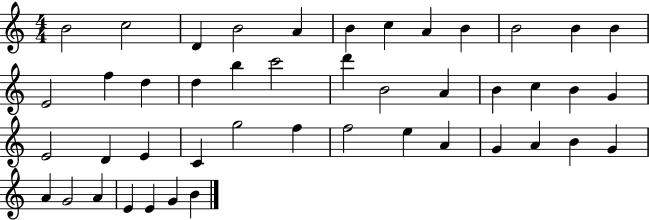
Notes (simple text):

B4/h C5/h D4/q B4/h A4/q B4/q C5/q A4/q B4/q B4/h B4/q B4/q E4/h F5/q D5/q D5/q B5/q C6/h D6/q B4/h A4/q B4/q C5/q B4/q G4/q E4/h D4/q E4/q C4/q G5/h F5/q F5/h E5/q A4/q G4/q A4/q B4/q G4/q A4/q G4/h A4/q E4/q E4/q G4/q B4/q